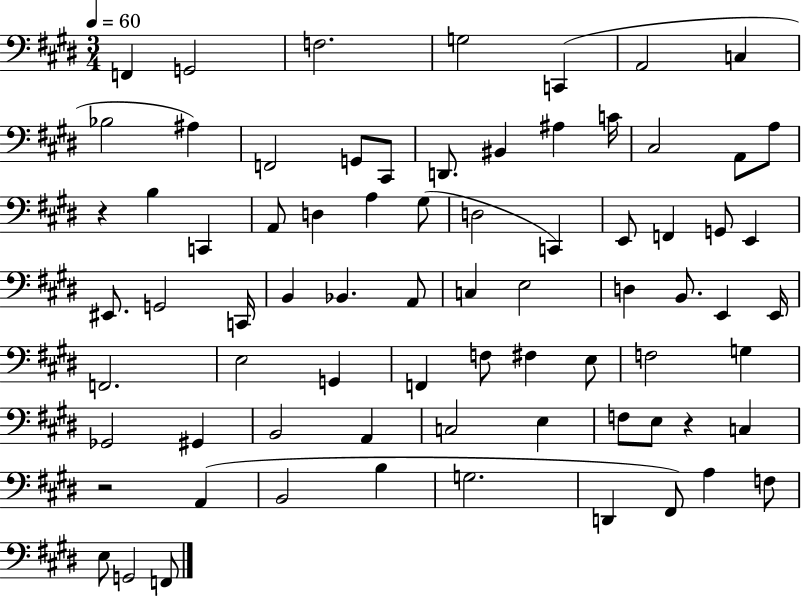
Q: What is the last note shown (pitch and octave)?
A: F2